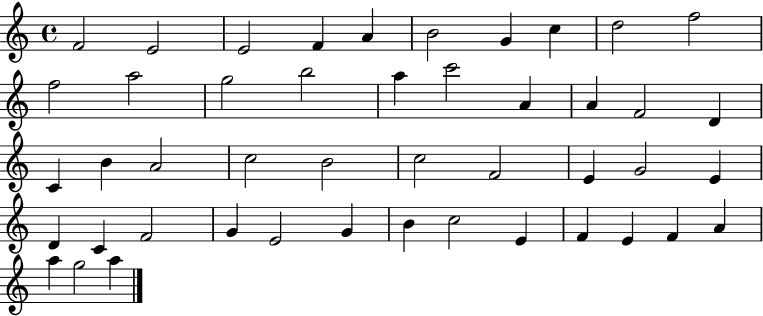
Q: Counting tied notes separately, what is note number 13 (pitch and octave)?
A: G5